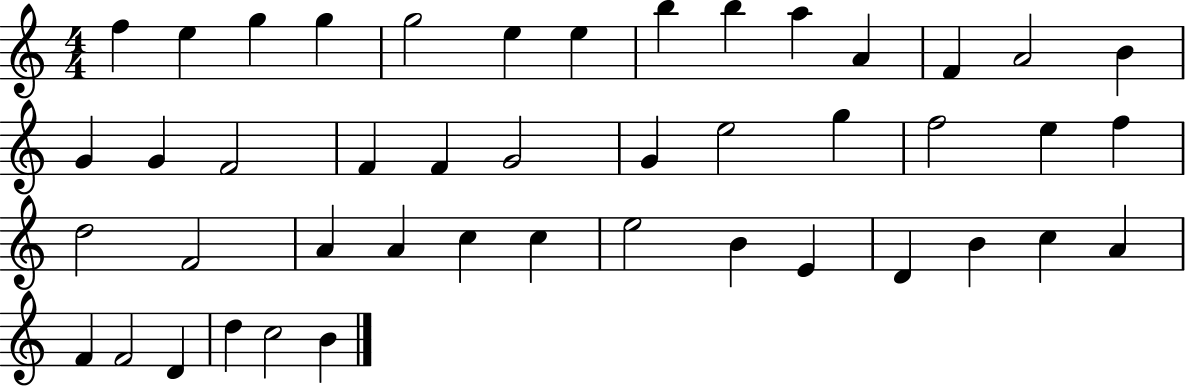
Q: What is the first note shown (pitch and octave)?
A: F5